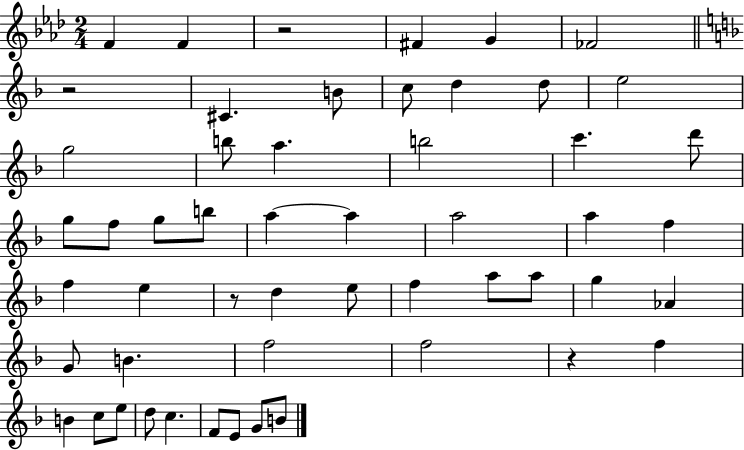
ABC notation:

X:1
T:
M:2/4
L:1/8
K:Ab
F2 F2 | z4 | ^F2 G2 | _F4 ||
K:F
z4 | ^C3 =B | c d2 d | e4 |
g4 | =b a3 | =b4 | c'3 d' |
g f g =b | a2- a2 | a4 | a2 f2 |
f2 e2 | z d2 e | f2 a a | g2 _A2 |
G =B3 | f4 | f4 | z2 f2 |
=B2 c e | d c3 | F E G =B |]